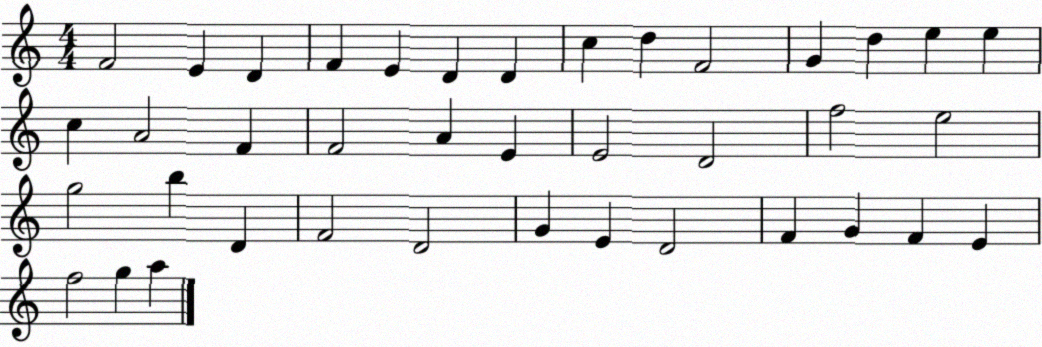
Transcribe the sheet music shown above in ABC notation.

X:1
T:
M:4/4
L:1/8
K:C
F4 E2 D2 | F2 E2 D2 D2 | c2 d2 F4 | G2 d2 e2 e2 |
c2 A4 F2 | F4 A2 E2 | E4 D4 | f4 e4 |
g4 b2 D2 | F4 D4 | G2 E2 D4 | F2 G2 F2 E2 |
f4 g2 a2 |]